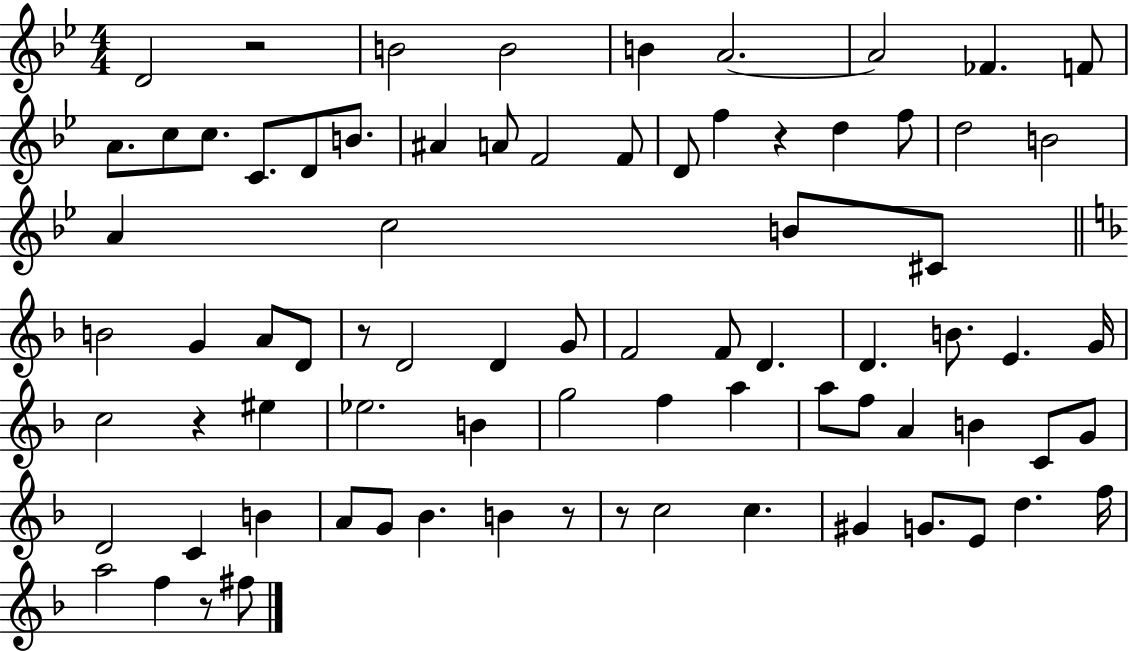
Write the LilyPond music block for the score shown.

{
  \clef treble
  \numericTimeSignature
  \time 4/4
  \key bes \major
  d'2 r2 | b'2 b'2 | b'4 a'2.~ | a'2 fes'4. f'8 | \break a'8. c''8 c''8. c'8. d'8 b'8. | ais'4 a'8 f'2 f'8 | d'8 f''4 r4 d''4 f''8 | d''2 b'2 | \break a'4 c''2 b'8 cis'8 | \bar "||" \break \key d \minor b'2 g'4 a'8 d'8 | r8 d'2 d'4 g'8 | f'2 f'8 d'4. | d'4. b'8. e'4. g'16 | \break c''2 r4 eis''4 | ees''2. b'4 | g''2 f''4 a''4 | a''8 f''8 a'4 b'4 c'8 g'8 | \break d'2 c'4 b'4 | a'8 g'8 bes'4. b'4 r8 | r8 c''2 c''4. | gis'4 g'8. e'8 d''4. f''16 | \break a''2 f''4 r8 fis''8 | \bar "|."
}